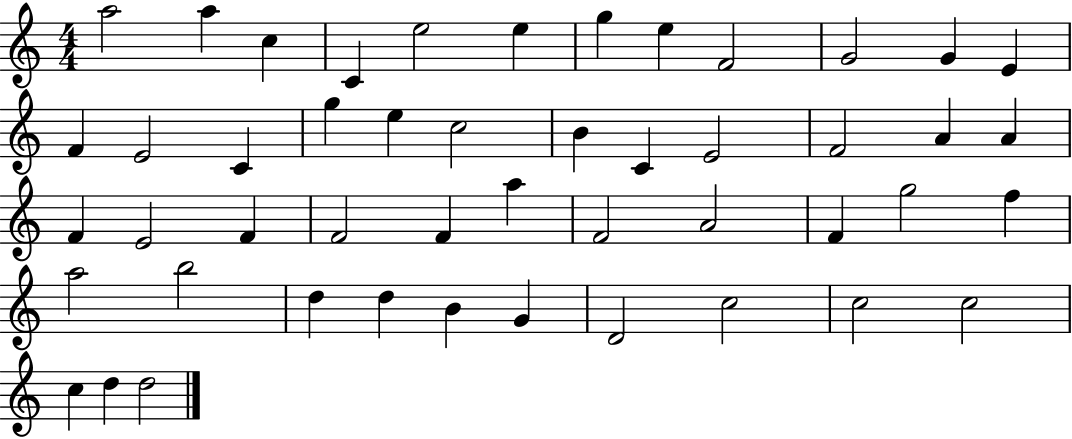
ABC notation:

X:1
T:
M:4/4
L:1/8
K:C
a4 a2 c2 | C2 e4 e2 | g2 e2 F4 | G4 G2 E2 |
F2 E4 C2 | g2 e2 c4 | B2 C2 E4 | F4 A2 A2 |
F2 E4 F2 | F4 F2 a2 | F4 A4 | F2 g4 f2 |
a4 b4 | d2 d2 B2 G2 | D4 c4 | c4 c4 |
c2 d2 d4 |]